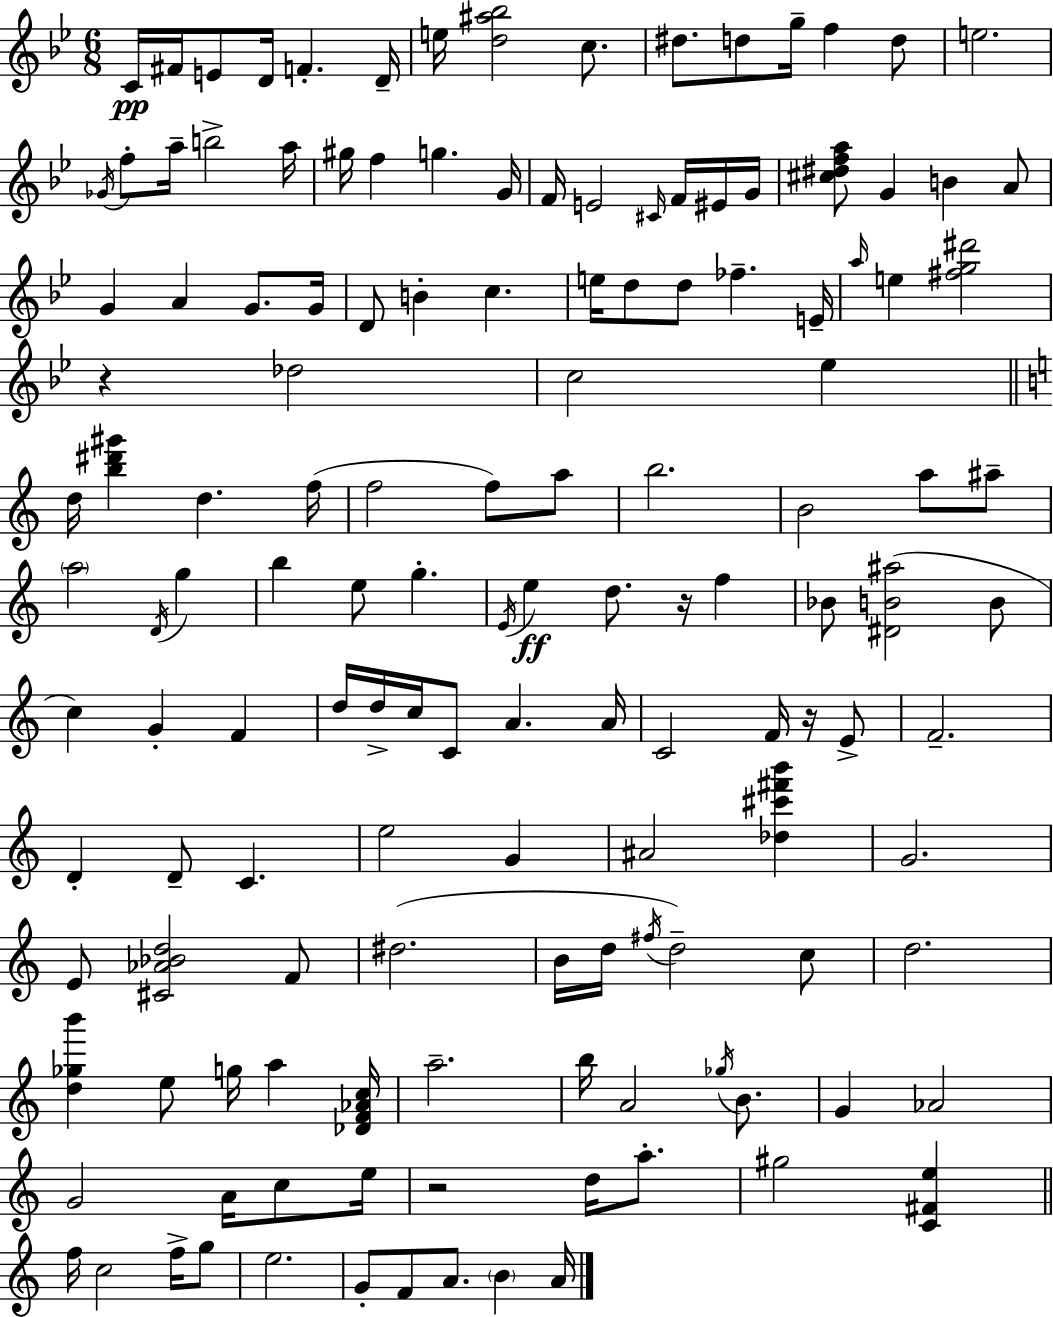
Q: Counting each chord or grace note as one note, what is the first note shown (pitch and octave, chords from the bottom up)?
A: C4